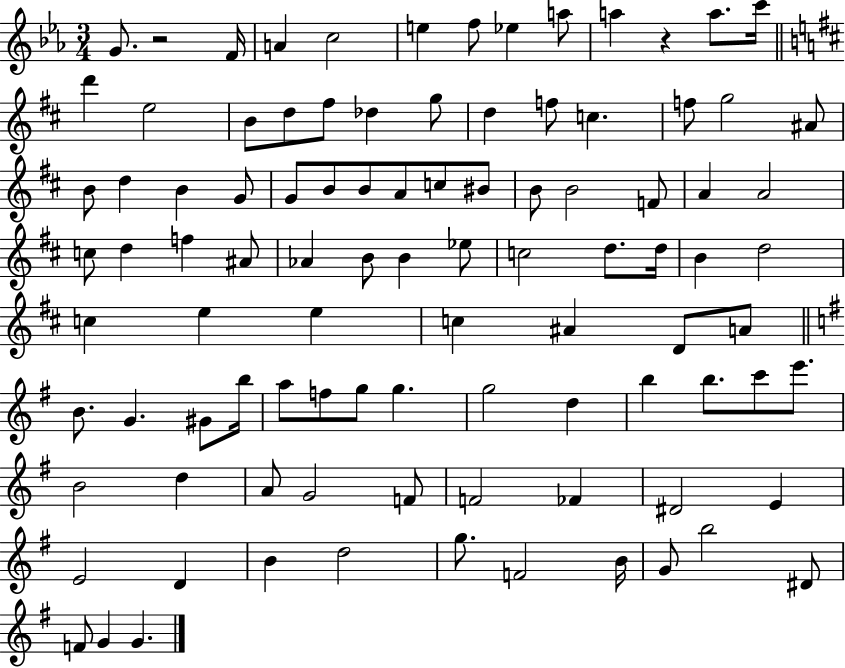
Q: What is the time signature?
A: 3/4